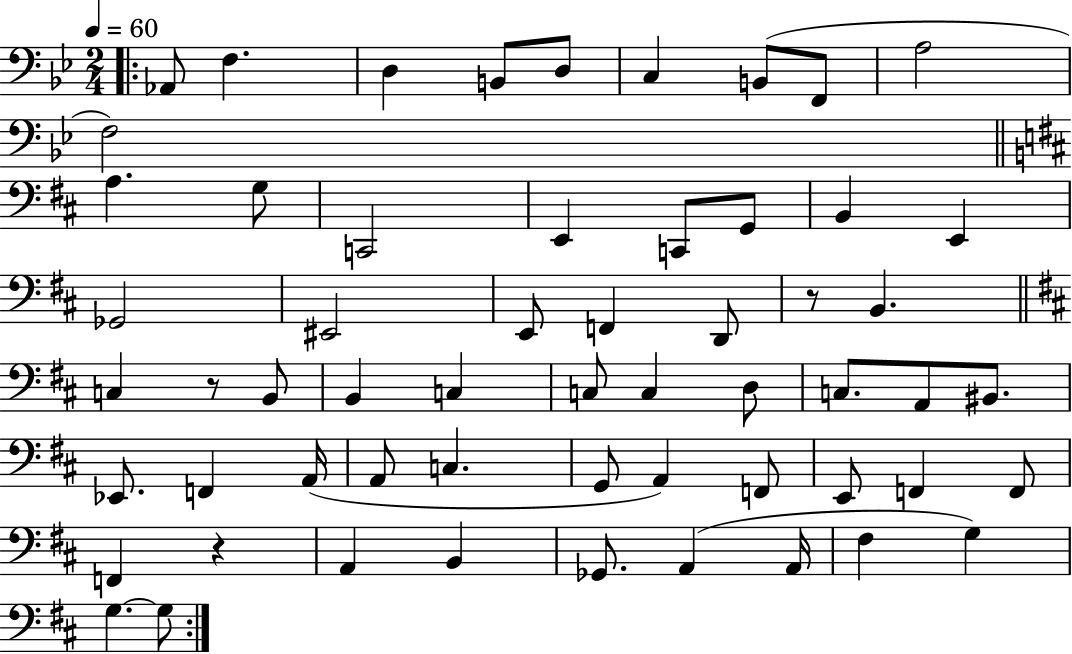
Ab2/e F3/q. D3/q B2/e D3/e C3/q B2/e F2/e A3/h F3/h A3/q. G3/e C2/h E2/q C2/e G2/e B2/q E2/q Gb2/h E#2/h E2/e F2/q D2/e R/e B2/q. C3/q R/e B2/e B2/q C3/q C3/e C3/q D3/e C3/e. A2/e B#2/e. Eb2/e. F2/q A2/s A2/e C3/q. G2/e A2/q F2/e E2/e F2/q F2/e F2/q R/q A2/q B2/q Gb2/e. A2/q A2/s F#3/q G3/q G3/q. G3/e